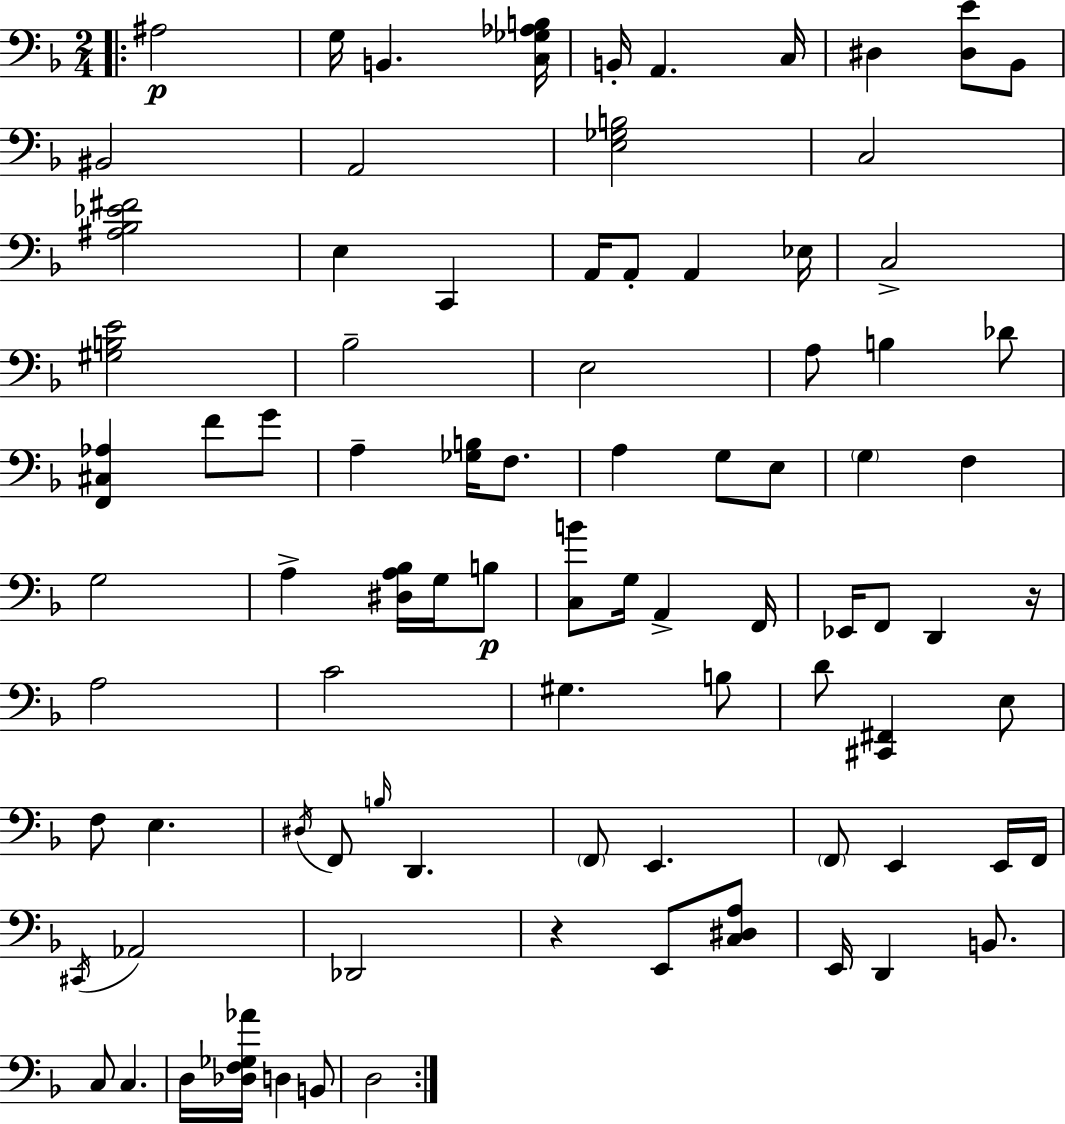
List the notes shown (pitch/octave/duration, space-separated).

A#3/h G3/s B2/q. [C3,Gb3,Ab3,B3]/s B2/s A2/q. C3/s D#3/q [D#3,E4]/e Bb2/e B#2/h A2/h [E3,Gb3,B3]/h C3/h [A#3,Bb3,Eb4,F#4]/h E3/q C2/q A2/s A2/e A2/q Eb3/s C3/h [G#3,B3,E4]/h Bb3/h E3/h A3/e B3/q Db4/e [F2,C#3,Ab3]/q F4/e G4/e A3/q [Gb3,B3]/s F3/e. A3/q G3/e E3/e G3/q F3/q G3/h A3/q [D#3,A3,Bb3]/s G3/s B3/e [C3,B4]/e G3/s A2/q F2/s Eb2/s F2/e D2/q R/s A3/h C4/h G#3/q. B3/e D4/e [C#2,F#2]/q E3/e F3/e E3/q. {D#3/s} F2/e {B3/s} D2/q. F2/e E2/q. F2/e E2/q E2/s F2/s {C#2/s} Ab2/h Db2/h R/q E2/e [C3,D#3,A3]/e E2/s D2/q B2/e. C3/e C3/q. D3/s [Db3,F3,Gb3,Ab4]/s D3/q B2/e D3/h